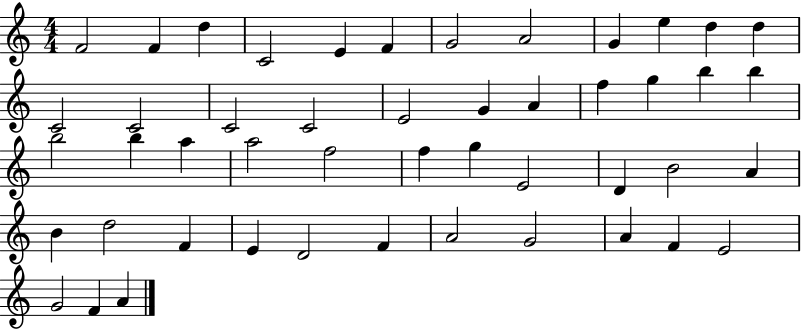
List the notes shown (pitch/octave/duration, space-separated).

F4/h F4/q D5/q C4/h E4/q F4/q G4/h A4/h G4/q E5/q D5/q D5/q C4/h C4/h C4/h C4/h E4/h G4/q A4/q F5/q G5/q B5/q B5/q B5/h B5/q A5/q A5/h F5/h F5/q G5/q E4/h D4/q B4/h A4/q B4/q D5/h F4/q E4/q D4/h F4/q A4/h G4/h A4/q F4/q E4/h G4/h F4/q A4/q